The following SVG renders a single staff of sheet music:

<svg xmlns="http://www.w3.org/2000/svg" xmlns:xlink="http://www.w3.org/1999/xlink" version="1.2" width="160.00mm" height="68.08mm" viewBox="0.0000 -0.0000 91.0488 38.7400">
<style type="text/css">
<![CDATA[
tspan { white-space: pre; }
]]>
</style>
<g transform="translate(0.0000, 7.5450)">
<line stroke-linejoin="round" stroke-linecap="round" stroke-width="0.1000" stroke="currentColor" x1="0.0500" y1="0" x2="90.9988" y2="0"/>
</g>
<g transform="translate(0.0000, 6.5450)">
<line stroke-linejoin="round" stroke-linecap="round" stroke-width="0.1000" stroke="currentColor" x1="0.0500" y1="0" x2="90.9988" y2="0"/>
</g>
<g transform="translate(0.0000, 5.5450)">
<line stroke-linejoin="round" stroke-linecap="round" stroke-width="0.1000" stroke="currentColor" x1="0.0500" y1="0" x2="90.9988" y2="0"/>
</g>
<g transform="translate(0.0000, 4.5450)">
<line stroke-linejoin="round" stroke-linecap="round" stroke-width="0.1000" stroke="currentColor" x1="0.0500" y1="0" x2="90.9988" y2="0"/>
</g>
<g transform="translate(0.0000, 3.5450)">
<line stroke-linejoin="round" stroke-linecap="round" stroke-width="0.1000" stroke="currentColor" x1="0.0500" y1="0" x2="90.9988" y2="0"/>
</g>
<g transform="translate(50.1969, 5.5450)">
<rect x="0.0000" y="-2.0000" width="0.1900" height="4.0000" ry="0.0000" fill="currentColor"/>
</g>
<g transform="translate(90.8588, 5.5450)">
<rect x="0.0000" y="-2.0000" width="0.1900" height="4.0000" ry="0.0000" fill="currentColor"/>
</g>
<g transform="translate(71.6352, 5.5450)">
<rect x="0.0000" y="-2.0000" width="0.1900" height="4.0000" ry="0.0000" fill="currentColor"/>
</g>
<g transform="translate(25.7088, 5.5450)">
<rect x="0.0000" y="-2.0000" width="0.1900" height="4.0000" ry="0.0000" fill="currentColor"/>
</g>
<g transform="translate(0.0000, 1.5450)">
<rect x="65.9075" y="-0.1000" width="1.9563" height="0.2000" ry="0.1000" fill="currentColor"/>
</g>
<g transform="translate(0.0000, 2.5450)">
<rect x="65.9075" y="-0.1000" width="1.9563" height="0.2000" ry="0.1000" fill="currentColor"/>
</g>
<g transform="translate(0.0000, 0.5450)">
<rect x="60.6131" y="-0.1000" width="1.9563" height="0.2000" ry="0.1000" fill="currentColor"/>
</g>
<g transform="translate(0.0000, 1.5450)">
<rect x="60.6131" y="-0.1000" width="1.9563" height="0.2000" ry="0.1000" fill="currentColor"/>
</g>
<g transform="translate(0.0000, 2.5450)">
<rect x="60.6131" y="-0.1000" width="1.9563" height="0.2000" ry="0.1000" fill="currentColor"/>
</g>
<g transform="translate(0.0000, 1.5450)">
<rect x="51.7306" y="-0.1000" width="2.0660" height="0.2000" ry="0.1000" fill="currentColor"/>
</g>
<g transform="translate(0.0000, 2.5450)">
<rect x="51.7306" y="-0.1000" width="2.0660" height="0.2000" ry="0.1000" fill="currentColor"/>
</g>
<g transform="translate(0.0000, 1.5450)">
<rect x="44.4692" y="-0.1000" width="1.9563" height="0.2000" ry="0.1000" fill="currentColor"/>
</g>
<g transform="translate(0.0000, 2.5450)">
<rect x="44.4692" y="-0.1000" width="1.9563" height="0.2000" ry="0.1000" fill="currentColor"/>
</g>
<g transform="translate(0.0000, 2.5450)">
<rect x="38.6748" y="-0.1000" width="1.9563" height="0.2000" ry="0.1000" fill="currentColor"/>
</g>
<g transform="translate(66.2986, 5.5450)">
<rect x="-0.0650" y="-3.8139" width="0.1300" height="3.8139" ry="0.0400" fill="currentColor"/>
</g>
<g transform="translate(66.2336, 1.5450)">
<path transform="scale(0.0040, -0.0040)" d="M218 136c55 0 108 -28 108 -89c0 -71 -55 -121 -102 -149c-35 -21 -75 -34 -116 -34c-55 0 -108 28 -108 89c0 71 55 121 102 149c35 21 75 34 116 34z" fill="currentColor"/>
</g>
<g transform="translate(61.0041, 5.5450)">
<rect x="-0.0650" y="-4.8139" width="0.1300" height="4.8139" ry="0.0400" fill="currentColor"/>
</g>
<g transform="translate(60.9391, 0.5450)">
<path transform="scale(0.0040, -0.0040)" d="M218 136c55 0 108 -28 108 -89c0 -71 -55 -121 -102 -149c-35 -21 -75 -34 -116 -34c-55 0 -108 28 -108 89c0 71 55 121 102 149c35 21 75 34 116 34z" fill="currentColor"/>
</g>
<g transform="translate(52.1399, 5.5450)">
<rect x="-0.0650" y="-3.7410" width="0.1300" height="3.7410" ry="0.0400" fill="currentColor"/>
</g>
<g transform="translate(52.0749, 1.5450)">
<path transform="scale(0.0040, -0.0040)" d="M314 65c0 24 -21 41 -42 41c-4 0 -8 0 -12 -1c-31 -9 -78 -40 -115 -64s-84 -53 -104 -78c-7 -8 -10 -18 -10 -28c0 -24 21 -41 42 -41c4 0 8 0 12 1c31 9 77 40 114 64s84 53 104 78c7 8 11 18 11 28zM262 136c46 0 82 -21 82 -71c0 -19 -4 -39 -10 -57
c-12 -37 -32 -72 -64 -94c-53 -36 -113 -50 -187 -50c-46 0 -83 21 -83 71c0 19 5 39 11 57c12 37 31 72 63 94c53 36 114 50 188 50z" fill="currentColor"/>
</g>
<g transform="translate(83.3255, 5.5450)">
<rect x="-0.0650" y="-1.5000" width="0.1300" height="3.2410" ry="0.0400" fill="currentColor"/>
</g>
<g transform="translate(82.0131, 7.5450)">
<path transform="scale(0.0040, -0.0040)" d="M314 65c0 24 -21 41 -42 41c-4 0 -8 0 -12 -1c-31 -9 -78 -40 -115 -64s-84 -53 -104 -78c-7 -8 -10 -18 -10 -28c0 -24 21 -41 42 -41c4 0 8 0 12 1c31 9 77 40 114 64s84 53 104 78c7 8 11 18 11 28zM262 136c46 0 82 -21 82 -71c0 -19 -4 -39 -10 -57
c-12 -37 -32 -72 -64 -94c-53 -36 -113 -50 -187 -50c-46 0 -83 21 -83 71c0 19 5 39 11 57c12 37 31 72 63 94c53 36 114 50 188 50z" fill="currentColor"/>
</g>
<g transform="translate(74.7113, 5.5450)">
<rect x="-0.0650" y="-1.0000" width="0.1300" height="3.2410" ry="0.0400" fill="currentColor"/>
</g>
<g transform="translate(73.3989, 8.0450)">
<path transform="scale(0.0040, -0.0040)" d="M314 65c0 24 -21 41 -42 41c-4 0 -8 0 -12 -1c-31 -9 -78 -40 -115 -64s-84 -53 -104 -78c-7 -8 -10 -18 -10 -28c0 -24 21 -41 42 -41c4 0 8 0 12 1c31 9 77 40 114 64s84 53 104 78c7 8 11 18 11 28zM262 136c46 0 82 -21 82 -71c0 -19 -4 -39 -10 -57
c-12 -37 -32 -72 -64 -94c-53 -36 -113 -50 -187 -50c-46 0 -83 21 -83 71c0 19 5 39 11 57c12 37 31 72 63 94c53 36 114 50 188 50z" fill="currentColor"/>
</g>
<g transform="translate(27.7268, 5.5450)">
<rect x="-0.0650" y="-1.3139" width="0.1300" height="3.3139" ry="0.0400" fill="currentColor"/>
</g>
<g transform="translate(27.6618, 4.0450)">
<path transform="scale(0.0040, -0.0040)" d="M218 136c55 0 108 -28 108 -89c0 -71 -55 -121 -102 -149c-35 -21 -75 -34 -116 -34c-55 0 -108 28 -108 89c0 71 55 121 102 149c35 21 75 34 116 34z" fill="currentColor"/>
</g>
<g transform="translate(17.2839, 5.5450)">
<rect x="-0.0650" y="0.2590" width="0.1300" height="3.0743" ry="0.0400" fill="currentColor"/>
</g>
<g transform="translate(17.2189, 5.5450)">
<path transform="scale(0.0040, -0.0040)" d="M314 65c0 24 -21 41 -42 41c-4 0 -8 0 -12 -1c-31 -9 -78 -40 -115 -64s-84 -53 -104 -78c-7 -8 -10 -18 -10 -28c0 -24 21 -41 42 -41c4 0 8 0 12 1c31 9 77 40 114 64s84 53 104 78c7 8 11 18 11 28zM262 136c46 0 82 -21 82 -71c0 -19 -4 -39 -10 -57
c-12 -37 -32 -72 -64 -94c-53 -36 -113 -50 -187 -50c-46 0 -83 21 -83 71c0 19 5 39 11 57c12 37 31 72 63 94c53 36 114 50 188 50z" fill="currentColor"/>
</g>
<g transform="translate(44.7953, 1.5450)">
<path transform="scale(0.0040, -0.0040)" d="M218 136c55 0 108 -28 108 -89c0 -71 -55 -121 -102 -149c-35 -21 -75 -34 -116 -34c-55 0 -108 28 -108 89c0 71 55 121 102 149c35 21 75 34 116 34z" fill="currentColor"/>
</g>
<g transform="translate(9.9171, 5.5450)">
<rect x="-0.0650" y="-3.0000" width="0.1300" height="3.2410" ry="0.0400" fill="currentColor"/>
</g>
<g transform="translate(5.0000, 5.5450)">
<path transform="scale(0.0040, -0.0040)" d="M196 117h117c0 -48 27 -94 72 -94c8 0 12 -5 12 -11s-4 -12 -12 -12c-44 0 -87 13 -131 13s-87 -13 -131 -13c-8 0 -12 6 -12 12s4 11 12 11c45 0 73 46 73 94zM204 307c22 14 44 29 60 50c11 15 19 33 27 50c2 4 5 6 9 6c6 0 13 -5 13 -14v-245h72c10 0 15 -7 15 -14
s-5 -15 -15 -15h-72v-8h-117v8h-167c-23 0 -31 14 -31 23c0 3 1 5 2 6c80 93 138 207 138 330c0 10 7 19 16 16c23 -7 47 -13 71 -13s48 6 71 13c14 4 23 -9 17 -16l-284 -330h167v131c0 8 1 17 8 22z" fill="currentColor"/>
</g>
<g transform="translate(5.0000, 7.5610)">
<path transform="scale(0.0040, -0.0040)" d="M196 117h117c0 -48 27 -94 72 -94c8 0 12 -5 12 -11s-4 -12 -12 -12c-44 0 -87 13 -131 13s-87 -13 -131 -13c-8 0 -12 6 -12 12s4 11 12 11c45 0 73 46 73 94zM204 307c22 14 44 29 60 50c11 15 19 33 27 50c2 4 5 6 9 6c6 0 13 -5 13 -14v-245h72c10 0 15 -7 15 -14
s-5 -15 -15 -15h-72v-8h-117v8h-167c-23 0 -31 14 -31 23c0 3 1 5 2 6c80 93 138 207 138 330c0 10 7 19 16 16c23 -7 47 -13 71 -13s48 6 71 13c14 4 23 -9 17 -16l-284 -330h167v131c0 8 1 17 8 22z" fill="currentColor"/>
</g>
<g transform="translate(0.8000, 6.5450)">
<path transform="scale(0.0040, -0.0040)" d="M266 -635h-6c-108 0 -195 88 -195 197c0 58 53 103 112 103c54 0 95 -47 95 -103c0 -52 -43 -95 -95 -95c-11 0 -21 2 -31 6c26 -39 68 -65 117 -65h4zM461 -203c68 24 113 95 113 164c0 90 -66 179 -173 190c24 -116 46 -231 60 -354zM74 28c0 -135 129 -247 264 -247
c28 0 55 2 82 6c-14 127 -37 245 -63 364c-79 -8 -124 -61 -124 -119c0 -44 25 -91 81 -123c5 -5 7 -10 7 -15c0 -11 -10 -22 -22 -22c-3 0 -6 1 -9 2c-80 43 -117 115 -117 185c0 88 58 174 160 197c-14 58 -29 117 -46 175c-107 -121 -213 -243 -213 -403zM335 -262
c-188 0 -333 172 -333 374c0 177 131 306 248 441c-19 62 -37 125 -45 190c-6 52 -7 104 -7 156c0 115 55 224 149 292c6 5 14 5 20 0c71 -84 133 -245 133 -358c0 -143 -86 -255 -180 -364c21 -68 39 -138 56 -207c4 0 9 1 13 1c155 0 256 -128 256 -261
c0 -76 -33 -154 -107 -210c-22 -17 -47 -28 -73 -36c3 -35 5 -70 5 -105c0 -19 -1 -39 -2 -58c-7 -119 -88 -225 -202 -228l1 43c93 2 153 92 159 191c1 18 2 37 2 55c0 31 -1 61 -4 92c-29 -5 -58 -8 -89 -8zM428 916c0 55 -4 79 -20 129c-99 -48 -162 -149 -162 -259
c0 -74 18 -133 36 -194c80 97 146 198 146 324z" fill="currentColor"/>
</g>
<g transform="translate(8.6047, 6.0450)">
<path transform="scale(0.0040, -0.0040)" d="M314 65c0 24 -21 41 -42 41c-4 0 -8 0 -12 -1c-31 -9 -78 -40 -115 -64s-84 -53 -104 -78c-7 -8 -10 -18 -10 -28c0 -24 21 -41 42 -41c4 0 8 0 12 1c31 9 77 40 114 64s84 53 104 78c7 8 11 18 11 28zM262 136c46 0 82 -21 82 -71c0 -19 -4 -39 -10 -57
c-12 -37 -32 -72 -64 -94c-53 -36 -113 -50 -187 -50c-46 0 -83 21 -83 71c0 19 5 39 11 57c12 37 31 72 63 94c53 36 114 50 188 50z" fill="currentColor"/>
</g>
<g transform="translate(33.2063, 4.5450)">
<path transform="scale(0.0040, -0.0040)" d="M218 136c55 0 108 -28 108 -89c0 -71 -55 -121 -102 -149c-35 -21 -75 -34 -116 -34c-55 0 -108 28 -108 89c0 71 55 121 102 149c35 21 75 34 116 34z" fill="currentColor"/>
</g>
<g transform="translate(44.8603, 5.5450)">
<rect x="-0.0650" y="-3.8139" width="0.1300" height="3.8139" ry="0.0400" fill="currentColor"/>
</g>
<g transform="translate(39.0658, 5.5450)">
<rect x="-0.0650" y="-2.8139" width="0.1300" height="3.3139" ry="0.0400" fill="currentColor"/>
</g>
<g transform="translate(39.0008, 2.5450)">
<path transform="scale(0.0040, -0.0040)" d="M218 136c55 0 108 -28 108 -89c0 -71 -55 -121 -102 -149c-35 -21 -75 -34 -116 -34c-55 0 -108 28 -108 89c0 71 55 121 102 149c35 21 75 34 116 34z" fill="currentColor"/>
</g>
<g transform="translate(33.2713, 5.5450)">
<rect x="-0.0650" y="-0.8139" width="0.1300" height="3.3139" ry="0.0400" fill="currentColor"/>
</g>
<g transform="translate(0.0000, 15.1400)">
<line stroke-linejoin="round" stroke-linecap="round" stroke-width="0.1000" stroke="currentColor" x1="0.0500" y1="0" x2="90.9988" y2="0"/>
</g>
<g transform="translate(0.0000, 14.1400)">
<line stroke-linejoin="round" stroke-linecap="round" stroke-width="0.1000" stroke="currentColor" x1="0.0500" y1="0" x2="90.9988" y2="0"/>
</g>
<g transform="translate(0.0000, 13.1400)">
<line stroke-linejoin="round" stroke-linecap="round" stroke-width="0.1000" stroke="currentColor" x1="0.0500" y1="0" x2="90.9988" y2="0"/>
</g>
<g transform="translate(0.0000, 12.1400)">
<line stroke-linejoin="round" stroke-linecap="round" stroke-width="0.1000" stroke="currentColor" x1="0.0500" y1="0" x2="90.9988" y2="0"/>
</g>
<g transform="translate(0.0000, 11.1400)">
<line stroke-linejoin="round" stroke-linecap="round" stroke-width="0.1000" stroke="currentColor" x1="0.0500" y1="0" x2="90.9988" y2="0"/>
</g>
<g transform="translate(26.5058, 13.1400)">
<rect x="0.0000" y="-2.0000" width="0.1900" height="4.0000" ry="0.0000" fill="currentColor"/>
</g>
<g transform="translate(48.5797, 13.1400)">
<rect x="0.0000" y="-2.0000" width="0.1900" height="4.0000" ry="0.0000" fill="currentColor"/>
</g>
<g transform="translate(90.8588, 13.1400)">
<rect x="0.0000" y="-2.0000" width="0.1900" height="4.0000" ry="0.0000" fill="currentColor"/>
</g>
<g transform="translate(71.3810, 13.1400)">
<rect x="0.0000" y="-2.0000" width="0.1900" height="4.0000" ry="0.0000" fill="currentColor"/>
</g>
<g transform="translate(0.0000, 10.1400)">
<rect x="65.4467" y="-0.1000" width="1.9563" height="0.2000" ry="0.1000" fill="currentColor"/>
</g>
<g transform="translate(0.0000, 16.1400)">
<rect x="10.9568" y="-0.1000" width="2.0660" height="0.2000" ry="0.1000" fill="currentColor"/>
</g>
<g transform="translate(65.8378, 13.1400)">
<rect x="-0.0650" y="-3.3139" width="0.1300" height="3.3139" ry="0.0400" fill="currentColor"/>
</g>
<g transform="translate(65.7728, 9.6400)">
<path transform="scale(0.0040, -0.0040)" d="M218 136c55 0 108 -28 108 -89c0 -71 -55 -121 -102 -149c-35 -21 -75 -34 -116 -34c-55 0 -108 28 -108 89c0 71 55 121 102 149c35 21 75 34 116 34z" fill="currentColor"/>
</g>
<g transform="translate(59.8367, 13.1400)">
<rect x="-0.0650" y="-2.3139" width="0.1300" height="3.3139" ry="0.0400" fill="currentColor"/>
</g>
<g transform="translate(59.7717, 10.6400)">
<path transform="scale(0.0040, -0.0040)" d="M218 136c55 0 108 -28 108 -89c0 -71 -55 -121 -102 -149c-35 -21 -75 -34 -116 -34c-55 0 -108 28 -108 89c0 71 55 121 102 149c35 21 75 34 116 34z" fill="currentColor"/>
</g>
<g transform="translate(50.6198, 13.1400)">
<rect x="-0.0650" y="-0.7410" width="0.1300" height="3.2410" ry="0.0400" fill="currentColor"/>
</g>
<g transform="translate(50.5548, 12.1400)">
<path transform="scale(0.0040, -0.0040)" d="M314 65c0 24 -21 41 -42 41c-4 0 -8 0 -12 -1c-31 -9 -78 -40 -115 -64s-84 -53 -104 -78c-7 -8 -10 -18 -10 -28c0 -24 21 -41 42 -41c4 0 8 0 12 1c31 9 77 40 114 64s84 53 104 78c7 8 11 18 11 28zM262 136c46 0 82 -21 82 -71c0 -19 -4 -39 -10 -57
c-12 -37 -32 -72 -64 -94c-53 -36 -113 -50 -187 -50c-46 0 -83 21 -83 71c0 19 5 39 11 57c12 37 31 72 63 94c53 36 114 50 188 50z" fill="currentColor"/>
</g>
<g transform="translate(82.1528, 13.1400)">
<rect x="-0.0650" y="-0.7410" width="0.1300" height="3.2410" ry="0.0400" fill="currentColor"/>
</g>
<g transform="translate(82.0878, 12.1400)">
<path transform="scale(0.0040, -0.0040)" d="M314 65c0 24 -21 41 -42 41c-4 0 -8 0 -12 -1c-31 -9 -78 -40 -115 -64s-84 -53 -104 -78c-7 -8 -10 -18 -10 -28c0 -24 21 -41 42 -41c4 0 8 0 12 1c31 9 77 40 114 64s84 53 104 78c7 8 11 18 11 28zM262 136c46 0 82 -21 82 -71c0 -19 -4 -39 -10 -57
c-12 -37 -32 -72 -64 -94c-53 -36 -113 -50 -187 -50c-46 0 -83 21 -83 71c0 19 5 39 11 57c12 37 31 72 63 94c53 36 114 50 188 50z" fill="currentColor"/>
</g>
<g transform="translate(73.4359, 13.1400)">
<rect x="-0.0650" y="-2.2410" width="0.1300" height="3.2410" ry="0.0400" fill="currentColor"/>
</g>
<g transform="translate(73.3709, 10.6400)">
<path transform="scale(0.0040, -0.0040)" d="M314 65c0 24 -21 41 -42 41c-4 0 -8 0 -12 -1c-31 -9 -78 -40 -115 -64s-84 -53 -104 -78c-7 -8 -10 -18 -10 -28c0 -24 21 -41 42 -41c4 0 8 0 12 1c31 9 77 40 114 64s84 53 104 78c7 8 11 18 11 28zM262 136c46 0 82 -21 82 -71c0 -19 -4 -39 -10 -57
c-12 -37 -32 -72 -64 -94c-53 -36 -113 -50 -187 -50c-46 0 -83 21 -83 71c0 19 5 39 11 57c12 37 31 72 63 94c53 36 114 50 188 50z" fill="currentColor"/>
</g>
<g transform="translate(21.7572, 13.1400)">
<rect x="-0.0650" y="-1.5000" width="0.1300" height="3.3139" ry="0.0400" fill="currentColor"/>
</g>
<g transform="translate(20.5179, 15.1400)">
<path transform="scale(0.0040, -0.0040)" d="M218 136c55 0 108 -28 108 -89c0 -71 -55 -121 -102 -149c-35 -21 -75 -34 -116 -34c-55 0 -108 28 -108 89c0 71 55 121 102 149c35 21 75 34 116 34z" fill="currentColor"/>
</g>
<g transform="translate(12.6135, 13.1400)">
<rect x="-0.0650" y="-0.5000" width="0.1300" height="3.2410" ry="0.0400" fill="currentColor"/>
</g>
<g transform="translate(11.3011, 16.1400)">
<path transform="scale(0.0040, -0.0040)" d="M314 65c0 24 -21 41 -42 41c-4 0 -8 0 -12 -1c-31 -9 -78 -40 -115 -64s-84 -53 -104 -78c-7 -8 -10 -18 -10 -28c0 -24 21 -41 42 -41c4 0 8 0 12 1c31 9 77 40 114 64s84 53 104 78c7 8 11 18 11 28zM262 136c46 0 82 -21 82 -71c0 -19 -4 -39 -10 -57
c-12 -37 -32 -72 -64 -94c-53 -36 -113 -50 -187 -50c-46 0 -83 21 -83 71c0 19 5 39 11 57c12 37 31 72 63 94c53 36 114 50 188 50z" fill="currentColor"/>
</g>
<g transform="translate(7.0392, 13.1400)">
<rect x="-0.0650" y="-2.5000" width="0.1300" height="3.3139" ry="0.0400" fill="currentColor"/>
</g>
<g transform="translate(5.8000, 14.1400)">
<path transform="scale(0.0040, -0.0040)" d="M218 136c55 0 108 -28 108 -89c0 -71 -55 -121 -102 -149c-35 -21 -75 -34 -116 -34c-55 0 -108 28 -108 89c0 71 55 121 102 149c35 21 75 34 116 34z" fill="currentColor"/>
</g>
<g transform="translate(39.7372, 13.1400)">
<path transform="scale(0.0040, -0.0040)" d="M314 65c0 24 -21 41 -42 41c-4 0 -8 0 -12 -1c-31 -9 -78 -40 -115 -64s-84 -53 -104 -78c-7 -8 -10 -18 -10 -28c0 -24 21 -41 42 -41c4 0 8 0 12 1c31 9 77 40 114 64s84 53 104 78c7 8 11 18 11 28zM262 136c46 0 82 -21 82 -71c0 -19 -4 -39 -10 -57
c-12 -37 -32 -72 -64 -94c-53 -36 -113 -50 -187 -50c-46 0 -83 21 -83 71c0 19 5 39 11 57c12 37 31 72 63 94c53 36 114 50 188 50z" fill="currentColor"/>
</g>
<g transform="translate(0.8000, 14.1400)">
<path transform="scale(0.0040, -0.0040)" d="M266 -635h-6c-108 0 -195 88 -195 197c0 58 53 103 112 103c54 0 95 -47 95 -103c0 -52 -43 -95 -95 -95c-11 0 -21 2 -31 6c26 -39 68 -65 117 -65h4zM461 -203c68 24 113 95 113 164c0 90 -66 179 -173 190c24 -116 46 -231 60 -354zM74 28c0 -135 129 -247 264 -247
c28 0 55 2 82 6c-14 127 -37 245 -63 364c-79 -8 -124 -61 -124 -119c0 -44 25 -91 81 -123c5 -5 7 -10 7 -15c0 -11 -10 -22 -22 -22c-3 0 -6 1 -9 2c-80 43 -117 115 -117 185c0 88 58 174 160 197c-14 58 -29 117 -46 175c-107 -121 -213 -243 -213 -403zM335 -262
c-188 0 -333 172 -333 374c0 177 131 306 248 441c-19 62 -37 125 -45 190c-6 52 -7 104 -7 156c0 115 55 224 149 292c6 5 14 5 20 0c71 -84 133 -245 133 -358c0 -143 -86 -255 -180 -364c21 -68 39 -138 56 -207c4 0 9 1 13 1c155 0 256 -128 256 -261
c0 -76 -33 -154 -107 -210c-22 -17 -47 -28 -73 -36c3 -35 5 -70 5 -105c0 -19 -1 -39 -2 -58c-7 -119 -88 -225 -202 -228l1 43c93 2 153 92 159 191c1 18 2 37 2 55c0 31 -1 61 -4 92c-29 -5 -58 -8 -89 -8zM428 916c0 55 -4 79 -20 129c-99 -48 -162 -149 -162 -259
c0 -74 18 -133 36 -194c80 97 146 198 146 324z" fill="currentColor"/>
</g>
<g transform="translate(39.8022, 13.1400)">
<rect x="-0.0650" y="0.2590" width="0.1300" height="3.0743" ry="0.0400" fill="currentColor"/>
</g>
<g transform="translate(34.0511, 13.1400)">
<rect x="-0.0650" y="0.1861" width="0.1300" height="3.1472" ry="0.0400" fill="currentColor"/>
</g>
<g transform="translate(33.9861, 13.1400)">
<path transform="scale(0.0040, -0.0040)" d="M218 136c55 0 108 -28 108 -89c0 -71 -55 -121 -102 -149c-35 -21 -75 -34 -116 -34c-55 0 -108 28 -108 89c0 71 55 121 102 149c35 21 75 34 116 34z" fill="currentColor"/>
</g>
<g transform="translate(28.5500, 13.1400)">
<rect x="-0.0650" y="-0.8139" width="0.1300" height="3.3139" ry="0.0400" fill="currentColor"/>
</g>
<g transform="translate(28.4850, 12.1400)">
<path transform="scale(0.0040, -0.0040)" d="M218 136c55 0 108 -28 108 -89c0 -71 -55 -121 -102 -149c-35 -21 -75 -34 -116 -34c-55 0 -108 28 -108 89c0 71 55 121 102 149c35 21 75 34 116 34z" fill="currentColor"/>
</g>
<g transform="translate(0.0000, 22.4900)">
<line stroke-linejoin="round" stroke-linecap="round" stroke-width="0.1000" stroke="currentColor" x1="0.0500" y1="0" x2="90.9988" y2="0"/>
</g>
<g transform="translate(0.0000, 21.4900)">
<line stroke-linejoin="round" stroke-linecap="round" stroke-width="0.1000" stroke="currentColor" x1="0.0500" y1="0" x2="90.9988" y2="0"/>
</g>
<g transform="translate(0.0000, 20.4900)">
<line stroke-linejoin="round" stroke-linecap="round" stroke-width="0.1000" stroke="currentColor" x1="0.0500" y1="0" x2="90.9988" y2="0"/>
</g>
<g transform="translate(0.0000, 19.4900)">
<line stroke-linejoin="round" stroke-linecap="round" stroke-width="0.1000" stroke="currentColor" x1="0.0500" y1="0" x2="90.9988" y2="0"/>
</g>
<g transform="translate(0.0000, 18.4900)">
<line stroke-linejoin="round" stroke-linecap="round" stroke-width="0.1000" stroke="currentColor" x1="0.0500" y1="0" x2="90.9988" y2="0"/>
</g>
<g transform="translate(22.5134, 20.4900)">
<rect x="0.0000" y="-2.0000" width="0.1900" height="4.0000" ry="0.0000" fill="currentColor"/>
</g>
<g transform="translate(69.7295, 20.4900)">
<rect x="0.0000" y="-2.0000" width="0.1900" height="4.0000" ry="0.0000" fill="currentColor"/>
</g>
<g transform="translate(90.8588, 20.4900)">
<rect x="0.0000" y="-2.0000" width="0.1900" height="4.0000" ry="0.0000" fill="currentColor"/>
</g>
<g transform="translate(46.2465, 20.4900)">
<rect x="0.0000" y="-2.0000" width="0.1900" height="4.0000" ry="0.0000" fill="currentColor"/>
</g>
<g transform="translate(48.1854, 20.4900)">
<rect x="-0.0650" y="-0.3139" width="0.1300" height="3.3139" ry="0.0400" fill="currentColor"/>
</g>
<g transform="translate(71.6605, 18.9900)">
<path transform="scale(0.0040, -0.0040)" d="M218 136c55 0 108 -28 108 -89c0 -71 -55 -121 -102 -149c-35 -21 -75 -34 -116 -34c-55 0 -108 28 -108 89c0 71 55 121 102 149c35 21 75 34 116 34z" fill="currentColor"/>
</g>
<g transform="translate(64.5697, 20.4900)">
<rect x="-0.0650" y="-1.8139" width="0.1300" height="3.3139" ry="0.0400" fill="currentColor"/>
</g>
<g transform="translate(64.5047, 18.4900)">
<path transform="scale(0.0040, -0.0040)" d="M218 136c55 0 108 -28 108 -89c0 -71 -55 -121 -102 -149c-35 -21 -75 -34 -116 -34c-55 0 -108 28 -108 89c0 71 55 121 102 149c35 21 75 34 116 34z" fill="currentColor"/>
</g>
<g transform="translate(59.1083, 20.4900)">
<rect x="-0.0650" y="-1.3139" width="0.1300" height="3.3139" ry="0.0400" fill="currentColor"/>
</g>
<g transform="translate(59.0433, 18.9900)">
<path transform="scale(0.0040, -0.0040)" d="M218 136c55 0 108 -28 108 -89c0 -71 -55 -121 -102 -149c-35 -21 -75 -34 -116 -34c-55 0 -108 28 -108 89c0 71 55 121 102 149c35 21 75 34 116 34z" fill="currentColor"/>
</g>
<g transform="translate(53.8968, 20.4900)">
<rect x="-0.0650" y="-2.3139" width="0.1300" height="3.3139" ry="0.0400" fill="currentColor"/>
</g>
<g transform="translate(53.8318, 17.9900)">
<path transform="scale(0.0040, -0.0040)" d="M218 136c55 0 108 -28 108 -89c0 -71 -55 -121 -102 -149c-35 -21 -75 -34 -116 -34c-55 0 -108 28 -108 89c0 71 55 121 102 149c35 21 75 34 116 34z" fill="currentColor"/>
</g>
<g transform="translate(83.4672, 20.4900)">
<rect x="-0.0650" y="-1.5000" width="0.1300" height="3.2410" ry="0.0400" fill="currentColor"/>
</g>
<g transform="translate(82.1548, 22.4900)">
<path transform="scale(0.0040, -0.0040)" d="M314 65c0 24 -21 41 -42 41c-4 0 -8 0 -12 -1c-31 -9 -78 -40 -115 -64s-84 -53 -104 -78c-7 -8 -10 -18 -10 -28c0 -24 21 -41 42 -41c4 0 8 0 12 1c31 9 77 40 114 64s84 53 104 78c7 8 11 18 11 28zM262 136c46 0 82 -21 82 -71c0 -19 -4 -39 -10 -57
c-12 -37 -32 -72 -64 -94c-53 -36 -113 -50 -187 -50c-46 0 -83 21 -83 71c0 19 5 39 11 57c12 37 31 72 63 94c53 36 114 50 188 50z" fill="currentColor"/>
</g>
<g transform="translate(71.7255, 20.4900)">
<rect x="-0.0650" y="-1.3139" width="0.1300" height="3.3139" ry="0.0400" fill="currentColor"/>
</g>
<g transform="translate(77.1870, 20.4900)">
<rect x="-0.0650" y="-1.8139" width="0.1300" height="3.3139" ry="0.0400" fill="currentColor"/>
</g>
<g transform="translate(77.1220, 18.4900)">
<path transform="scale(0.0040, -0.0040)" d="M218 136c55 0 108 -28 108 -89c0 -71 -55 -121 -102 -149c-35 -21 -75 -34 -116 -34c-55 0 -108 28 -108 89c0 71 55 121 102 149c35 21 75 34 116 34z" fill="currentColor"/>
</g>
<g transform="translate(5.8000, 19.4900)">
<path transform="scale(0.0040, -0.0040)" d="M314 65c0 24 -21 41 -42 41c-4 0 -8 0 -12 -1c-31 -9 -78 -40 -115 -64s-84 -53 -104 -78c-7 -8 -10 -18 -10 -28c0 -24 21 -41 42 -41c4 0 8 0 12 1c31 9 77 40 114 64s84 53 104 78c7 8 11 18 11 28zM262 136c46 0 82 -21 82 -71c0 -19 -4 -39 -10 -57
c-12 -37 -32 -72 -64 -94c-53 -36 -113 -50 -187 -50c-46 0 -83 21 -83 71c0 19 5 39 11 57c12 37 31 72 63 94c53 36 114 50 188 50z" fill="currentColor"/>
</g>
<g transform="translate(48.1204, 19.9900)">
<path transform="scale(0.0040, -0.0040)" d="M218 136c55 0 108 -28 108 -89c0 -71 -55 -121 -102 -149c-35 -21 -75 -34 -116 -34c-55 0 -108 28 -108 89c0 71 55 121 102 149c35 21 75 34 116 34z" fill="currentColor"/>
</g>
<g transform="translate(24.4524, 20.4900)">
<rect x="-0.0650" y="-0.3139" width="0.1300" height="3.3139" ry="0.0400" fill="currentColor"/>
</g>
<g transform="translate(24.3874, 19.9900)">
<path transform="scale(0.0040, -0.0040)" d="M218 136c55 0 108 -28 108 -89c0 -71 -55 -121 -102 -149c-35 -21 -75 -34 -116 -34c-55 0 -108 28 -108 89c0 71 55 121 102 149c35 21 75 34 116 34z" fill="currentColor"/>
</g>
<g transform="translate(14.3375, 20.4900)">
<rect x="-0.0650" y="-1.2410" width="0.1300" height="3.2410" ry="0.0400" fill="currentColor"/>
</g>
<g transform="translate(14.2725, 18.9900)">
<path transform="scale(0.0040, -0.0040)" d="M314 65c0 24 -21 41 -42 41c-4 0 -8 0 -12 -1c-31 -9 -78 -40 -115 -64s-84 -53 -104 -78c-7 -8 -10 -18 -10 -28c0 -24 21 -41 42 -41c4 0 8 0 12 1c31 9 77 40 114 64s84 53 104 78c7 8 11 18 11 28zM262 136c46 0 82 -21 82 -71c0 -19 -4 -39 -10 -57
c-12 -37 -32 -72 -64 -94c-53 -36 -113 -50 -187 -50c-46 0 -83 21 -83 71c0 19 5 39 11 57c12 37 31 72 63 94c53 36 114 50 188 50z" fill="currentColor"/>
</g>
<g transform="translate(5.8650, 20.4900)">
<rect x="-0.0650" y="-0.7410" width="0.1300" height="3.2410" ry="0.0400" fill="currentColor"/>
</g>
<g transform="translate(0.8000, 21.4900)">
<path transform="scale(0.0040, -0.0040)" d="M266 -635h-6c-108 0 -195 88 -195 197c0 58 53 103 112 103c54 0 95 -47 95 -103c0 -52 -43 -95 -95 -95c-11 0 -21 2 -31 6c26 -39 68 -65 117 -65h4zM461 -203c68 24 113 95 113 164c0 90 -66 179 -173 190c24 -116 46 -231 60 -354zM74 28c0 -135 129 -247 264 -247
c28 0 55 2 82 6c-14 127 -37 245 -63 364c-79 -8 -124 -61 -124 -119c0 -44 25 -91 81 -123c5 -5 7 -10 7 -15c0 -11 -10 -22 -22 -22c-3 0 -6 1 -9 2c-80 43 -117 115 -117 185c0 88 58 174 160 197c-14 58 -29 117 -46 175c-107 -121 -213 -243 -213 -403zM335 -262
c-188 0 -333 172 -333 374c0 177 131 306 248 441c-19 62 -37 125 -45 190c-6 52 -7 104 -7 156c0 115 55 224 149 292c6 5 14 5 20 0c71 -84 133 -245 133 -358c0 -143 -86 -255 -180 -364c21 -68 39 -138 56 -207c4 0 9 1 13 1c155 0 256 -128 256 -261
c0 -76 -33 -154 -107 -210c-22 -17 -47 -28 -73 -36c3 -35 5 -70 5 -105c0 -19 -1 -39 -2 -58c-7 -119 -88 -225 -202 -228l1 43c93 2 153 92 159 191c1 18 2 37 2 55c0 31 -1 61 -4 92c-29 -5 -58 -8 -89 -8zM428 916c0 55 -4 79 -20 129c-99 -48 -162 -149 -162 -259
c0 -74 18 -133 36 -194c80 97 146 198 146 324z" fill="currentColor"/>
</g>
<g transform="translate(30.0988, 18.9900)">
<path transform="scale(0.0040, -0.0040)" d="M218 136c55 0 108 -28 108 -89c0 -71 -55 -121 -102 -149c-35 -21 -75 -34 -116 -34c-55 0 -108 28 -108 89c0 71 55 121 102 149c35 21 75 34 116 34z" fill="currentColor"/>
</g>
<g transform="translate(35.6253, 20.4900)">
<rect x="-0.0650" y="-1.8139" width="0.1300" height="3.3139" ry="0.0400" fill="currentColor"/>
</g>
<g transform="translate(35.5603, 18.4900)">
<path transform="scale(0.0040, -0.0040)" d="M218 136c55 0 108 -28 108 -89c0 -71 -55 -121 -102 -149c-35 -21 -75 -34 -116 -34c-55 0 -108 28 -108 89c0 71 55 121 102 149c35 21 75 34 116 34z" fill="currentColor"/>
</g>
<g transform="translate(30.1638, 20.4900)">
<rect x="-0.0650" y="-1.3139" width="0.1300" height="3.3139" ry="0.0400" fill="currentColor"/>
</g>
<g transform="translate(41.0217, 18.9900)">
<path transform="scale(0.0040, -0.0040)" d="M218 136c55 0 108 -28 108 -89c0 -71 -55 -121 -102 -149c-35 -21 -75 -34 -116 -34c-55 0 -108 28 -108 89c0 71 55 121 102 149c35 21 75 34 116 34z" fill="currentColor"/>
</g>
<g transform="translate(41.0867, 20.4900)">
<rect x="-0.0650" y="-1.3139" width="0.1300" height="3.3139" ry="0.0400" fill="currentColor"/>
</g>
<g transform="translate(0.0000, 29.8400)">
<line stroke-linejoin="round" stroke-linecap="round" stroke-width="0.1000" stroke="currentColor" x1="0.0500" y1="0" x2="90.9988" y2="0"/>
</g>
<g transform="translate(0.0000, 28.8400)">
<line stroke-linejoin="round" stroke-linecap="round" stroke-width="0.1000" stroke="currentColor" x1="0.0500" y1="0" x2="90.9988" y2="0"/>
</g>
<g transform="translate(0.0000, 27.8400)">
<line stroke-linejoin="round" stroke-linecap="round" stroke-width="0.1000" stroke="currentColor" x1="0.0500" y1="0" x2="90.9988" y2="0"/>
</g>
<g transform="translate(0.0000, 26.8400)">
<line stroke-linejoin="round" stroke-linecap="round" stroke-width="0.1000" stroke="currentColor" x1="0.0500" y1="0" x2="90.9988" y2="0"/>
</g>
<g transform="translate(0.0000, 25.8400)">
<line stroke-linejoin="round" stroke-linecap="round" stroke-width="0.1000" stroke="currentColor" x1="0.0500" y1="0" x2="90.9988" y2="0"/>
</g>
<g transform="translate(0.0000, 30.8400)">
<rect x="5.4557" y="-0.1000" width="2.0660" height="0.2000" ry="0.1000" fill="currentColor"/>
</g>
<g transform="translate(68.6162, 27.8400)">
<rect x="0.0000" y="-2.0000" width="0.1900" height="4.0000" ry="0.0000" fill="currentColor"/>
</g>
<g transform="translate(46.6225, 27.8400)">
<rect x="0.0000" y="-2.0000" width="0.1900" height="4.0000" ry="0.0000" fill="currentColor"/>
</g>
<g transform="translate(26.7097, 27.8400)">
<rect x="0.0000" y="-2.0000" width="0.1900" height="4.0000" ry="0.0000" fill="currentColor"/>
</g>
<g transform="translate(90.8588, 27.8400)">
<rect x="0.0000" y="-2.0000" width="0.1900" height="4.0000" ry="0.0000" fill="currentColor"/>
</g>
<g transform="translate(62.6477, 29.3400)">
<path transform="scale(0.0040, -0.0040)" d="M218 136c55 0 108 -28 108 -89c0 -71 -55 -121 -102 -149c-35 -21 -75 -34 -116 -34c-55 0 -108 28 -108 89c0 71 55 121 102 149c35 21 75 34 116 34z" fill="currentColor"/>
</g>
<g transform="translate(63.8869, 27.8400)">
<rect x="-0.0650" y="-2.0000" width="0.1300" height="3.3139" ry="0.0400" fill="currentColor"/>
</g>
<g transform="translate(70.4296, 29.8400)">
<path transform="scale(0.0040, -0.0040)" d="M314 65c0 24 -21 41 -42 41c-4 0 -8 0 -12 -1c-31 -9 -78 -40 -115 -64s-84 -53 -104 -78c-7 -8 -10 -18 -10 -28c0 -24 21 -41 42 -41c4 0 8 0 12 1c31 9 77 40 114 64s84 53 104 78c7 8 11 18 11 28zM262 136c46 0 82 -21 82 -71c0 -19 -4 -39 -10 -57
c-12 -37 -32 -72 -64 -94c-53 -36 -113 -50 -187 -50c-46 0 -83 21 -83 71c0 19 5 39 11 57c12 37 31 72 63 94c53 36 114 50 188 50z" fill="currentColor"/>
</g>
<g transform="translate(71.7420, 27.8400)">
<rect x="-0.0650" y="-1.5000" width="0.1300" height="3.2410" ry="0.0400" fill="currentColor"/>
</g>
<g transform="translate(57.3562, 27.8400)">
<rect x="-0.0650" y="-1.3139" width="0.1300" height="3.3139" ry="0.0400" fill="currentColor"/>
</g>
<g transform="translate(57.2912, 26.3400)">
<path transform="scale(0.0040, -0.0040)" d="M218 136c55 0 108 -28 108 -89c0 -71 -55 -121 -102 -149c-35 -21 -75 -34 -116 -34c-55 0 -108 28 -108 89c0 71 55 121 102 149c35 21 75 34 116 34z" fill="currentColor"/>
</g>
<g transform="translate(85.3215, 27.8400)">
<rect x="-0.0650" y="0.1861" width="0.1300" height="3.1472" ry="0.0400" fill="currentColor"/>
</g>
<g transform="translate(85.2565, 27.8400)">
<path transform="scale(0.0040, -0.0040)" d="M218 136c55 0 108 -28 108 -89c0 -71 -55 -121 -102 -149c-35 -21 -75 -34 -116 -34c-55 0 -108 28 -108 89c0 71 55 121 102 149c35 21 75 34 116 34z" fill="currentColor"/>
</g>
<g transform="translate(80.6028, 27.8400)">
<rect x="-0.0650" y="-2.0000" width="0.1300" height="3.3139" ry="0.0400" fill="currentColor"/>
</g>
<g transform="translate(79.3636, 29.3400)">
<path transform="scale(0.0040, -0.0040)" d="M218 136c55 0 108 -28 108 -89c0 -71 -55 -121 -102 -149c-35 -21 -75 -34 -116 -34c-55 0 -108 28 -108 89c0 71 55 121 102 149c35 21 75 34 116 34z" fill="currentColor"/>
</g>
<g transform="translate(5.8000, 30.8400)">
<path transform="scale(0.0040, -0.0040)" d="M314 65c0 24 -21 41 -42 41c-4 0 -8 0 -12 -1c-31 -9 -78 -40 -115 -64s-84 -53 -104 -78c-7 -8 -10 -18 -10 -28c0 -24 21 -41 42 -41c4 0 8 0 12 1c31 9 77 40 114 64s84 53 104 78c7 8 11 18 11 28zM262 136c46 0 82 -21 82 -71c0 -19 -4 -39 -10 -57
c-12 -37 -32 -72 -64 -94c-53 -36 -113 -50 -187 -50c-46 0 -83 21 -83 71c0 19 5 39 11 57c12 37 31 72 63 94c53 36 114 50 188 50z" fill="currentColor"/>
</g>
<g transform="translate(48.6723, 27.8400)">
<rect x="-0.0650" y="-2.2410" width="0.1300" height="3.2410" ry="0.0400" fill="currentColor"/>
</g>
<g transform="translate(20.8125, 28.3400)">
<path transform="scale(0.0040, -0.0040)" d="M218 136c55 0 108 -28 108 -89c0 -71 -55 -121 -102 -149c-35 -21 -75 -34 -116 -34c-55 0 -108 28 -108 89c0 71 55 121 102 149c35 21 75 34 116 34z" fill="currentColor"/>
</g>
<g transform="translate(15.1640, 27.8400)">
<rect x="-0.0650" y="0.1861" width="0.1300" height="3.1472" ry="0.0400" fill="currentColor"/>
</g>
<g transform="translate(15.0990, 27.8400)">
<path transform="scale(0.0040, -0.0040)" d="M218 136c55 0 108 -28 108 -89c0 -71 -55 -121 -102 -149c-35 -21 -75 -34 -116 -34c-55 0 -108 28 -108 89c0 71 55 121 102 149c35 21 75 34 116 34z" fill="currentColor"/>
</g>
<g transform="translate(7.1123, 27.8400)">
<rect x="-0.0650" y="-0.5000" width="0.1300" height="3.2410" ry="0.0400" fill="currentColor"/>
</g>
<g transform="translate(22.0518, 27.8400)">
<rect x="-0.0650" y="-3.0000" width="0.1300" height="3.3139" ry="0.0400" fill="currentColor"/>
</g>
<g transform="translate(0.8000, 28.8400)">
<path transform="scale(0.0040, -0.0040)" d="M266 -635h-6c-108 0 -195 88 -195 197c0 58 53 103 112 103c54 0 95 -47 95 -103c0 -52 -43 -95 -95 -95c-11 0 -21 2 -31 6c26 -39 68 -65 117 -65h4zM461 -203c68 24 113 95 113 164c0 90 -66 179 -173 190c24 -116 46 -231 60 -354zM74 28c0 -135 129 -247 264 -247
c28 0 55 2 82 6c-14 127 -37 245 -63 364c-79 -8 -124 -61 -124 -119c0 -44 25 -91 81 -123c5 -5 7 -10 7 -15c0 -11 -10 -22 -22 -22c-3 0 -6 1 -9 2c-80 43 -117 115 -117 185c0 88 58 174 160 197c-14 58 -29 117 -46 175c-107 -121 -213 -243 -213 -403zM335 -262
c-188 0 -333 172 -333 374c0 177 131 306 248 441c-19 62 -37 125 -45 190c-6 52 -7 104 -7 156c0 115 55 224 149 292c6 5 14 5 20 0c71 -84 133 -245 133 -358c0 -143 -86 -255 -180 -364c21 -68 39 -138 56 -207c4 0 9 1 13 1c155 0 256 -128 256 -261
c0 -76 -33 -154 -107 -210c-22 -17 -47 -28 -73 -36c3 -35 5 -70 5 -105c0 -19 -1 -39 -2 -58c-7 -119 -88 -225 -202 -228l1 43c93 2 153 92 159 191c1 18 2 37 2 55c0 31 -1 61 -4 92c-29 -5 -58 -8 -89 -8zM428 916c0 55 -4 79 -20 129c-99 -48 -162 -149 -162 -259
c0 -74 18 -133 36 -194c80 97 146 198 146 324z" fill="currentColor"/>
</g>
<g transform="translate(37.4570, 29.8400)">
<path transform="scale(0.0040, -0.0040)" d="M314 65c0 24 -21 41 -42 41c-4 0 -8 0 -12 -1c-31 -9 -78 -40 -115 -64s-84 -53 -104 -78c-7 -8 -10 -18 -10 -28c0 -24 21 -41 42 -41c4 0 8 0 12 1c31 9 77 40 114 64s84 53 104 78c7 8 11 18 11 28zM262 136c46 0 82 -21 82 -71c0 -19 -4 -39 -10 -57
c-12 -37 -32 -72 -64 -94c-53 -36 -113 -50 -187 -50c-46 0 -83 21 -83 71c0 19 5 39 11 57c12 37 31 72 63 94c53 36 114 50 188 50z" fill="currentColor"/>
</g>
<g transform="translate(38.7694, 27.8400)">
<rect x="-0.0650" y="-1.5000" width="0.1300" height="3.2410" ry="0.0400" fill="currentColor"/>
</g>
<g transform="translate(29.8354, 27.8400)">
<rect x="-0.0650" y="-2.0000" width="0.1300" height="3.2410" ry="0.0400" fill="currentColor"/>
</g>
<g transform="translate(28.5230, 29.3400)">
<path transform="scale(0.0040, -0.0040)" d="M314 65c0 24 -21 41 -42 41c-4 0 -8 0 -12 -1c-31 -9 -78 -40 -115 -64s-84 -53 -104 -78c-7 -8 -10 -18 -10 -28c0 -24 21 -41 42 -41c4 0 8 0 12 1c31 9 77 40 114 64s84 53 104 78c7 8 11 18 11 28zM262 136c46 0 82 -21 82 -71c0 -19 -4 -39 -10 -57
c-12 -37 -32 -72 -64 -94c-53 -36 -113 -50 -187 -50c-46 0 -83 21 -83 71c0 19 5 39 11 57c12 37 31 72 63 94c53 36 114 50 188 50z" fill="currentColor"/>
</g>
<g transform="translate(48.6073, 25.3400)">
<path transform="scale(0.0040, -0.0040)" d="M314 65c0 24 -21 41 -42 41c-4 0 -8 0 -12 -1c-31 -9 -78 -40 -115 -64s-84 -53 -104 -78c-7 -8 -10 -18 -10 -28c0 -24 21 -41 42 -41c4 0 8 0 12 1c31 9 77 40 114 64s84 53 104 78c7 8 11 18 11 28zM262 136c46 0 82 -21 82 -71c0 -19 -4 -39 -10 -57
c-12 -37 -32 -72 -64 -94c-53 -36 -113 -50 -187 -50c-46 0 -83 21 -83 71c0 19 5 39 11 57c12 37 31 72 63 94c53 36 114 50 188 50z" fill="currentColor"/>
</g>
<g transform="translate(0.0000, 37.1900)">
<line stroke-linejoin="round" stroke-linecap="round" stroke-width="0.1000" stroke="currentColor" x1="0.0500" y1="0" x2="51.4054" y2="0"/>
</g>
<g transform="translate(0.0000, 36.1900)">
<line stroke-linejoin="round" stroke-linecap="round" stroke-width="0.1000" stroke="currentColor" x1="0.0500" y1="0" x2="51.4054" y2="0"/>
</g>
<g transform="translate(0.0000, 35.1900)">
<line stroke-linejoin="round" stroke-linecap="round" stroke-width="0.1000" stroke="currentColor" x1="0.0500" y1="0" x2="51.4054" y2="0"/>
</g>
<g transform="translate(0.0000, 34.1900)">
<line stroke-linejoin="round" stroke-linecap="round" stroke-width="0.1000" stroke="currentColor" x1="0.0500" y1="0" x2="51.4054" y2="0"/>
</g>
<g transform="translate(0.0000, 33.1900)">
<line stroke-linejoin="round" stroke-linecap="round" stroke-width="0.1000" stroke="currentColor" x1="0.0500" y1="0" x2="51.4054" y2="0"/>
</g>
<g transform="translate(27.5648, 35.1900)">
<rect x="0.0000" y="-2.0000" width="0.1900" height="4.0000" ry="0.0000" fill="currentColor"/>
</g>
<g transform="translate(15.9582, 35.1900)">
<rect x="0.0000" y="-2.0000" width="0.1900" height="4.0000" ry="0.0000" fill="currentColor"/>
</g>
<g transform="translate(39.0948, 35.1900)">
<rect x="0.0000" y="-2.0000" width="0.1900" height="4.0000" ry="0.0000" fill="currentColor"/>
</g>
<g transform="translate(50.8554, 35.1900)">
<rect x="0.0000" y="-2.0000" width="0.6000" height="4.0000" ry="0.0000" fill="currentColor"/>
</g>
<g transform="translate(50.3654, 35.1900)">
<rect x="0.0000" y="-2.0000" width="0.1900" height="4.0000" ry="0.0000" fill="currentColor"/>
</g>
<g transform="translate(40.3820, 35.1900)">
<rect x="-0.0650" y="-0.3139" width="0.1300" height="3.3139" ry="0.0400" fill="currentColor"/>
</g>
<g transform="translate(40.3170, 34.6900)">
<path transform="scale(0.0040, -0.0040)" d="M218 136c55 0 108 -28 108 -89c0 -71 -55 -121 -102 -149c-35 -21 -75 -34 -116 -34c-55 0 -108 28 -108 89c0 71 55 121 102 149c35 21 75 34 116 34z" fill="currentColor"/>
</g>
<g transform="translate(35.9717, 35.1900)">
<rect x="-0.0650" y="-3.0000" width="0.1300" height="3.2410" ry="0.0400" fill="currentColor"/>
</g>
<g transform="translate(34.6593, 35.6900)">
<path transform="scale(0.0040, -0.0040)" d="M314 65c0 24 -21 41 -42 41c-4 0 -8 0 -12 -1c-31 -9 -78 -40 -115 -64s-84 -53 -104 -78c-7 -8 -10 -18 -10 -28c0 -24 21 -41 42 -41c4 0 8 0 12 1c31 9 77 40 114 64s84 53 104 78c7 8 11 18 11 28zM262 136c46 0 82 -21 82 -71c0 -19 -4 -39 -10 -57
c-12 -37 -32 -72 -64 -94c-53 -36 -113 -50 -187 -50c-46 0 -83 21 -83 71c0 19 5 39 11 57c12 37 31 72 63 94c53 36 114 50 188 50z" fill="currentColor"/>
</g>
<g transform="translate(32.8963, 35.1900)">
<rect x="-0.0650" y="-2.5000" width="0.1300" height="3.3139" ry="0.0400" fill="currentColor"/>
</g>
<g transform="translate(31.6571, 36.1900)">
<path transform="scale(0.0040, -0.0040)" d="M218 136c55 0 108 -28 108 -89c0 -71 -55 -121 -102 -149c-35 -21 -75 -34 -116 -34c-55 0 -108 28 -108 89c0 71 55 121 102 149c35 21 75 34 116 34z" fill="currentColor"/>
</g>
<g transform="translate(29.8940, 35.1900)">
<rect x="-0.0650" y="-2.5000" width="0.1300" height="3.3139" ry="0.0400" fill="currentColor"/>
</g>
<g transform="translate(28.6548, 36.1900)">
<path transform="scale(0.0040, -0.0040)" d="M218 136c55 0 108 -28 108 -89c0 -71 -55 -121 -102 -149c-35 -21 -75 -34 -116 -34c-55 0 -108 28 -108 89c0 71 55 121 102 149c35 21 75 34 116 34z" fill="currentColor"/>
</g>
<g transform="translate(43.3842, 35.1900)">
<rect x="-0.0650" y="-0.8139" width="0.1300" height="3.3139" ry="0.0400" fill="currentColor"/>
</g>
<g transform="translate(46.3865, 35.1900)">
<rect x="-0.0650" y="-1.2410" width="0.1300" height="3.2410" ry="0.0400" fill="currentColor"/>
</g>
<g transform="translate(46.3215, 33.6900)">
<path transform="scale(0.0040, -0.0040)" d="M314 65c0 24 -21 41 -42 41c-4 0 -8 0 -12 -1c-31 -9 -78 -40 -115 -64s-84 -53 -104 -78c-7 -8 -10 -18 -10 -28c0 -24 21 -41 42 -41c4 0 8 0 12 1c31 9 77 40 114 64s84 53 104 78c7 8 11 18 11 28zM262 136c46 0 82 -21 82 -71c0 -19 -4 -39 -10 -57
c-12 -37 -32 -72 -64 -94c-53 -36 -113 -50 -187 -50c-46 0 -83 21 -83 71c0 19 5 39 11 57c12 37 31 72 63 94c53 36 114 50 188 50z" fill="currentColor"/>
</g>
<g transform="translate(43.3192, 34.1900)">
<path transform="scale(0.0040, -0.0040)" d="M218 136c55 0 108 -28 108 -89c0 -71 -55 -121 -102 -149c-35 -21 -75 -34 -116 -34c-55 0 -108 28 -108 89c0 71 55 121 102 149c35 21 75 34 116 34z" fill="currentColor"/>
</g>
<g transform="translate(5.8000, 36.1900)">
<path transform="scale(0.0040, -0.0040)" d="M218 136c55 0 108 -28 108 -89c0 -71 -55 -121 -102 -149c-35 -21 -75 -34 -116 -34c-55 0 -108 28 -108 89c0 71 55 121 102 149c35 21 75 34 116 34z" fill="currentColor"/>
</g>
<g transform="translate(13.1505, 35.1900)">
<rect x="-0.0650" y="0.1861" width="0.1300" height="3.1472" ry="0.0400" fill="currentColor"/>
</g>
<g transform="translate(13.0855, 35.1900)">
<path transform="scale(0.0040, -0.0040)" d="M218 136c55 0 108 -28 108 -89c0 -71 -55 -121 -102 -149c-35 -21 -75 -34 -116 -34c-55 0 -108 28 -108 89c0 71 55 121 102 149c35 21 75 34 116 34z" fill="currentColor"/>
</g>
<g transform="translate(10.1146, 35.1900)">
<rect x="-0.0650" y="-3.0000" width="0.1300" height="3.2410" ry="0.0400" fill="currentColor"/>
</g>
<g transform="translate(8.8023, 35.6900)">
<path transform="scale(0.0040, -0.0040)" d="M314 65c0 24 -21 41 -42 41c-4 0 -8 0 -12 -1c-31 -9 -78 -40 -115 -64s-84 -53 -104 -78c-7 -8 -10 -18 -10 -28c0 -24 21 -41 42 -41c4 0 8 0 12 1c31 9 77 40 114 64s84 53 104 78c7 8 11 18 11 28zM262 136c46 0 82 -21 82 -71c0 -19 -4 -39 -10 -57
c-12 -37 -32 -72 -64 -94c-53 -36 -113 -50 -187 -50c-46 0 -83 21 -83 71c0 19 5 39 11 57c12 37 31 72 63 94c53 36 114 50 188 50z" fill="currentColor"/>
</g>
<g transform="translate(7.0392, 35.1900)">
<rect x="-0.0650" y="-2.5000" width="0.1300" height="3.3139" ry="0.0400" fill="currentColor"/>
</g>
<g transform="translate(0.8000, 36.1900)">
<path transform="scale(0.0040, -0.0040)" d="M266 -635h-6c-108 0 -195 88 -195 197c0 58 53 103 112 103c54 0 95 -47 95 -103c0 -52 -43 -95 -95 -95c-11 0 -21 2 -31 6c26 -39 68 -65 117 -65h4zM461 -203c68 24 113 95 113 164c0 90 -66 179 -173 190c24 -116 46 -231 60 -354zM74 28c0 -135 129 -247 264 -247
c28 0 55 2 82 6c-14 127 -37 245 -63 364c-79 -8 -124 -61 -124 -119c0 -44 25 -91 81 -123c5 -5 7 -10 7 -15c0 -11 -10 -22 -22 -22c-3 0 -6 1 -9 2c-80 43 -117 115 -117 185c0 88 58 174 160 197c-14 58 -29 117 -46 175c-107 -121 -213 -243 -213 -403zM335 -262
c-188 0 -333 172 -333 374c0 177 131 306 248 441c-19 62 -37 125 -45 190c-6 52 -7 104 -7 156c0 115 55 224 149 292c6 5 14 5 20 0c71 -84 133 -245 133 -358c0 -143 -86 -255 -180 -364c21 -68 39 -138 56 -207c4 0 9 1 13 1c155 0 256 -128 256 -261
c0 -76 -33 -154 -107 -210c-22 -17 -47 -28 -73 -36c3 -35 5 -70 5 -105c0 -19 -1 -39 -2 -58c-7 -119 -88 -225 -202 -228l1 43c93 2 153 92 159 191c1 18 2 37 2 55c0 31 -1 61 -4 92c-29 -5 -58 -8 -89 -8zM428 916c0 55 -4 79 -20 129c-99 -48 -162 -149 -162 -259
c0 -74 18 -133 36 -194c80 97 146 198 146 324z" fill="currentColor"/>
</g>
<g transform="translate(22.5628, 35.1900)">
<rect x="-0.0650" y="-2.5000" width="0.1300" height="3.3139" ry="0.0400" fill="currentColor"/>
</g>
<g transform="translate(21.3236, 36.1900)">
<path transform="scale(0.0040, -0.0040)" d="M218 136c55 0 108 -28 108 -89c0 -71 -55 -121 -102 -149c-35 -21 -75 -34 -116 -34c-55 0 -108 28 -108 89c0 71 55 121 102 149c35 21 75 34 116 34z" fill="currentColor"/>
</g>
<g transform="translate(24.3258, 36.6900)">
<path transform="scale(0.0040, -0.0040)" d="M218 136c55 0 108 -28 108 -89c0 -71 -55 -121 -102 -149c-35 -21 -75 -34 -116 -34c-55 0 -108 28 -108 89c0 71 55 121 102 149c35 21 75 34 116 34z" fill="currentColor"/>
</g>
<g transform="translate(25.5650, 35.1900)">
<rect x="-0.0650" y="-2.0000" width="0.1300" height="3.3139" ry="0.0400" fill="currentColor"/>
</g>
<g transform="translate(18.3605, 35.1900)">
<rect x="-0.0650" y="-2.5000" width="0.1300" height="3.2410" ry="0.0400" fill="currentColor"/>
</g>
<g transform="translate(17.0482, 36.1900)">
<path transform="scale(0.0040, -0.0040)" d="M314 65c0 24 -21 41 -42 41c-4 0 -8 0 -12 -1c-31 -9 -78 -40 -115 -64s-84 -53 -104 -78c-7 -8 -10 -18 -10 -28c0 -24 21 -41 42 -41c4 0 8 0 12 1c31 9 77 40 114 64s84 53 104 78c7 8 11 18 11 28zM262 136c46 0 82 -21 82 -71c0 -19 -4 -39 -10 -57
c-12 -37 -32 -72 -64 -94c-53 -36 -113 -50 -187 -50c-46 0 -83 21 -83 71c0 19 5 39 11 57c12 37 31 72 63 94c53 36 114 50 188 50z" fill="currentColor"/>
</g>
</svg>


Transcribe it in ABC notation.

X:1
T:
M:4/4
L:1/8
K:C
A4 B4 | e2 d2 a2 c'2 | c'4 e'2 c'2 | D4 E4 |
G2 C4 E2 | d2 B2 B4 | d4 g2 b2 | g4 d4 |
d4 e4 | c2 e2 f2 e2 | c2 g2 e2 f2 | e2 f2 E4 |
C4 B2 A2 | F4 E4 | g4 e2 F2 | E4 F2 B2 |
G2 A4 B2 | G4 G2 F2 | G2 G2 A4 | c2 d2 e4 |]